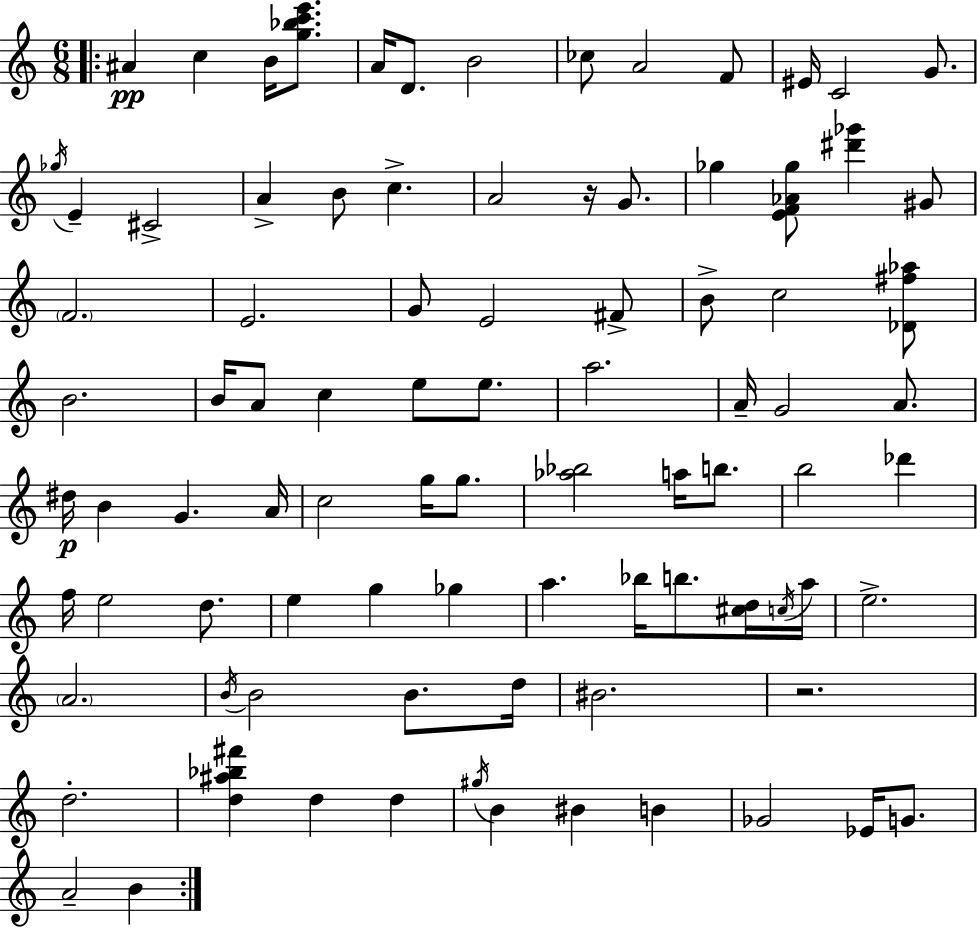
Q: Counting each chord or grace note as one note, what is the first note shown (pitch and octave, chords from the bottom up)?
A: A#4